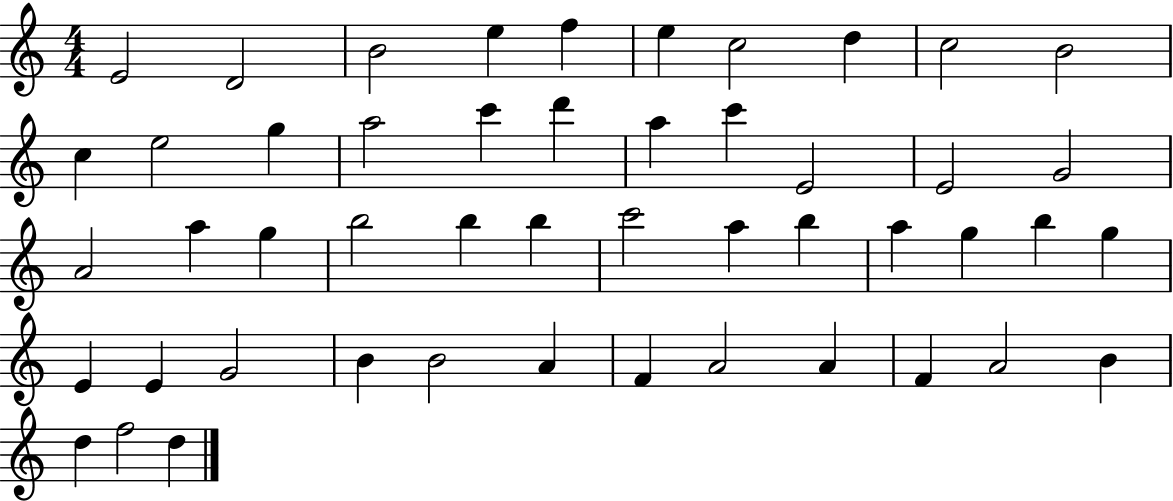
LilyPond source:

{
  \clef treble
  \numericTimeSignature
  \time 4/4
  \key c \major
  e'2 d'2 | b'2 e''4 f''4 | e''4 c''2 d''4 | c''2 b'2 | \break c''4 e''2 g''4 | a''2 c'''4 d'''4 | a''4 c'''4 e'2 | e'2 g'2 | \break a'2 a''4 g''4 | b''2 b''4 b''4 | c'''2 a''4 b''4 | a''4 g''4 b''4 g''4 | \break e'4 e'4 g'2 | b'4 b'2 a'4 | f'4 a'2 a'4 | f'4 a'2 b'4 | \break d''4 f''2 d''4 | \bar "|."
}